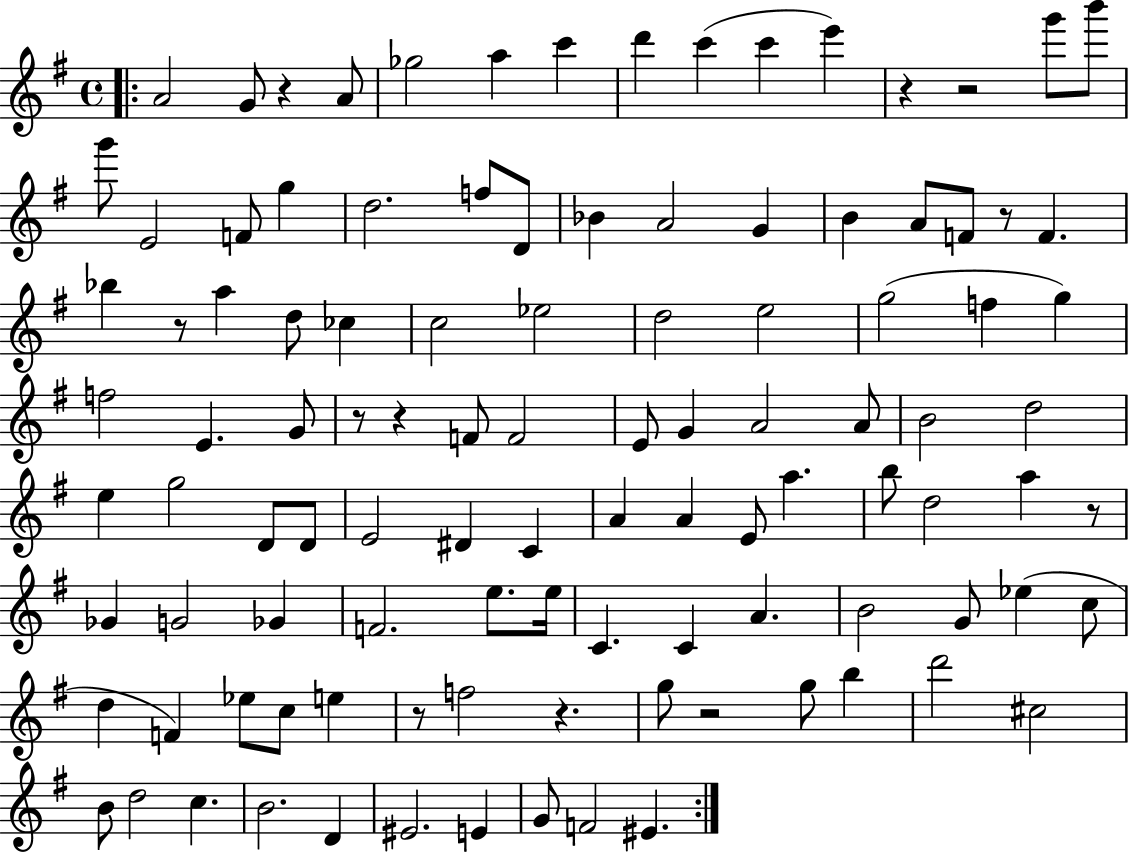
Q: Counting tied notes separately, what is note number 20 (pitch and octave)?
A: Bb4